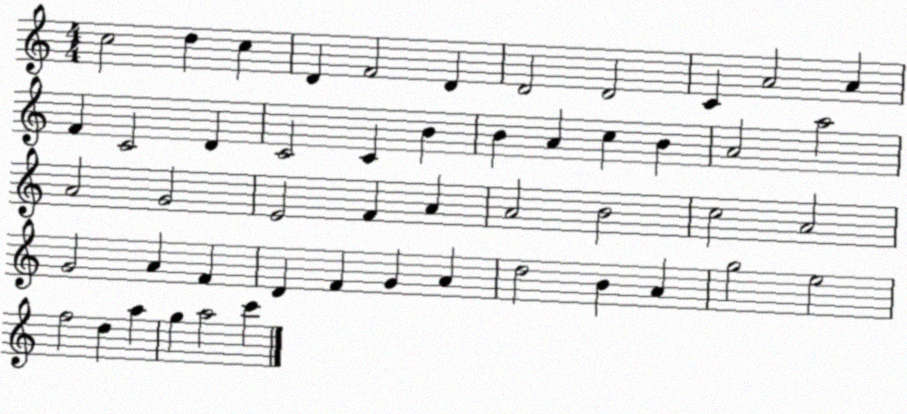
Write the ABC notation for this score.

X:1
T:
M:4/4
L:1/8
K:C
c4 d2 c2 | D2 F4 D2 | D4 D4 | C2 A4 A2 |
F2 C4 D2 | C4 C2 B2 | B2 A2 c2 B2 | A4 a4 |
A4 G4 | E4 F2 A2 | A4 B4 | c4 A4 |
G4 A2 F2 | D2 F2 G2 A2 | d4 B2 A2 | g4 e4 |
f4 d2 a2 | g2 a4 c'2 |]